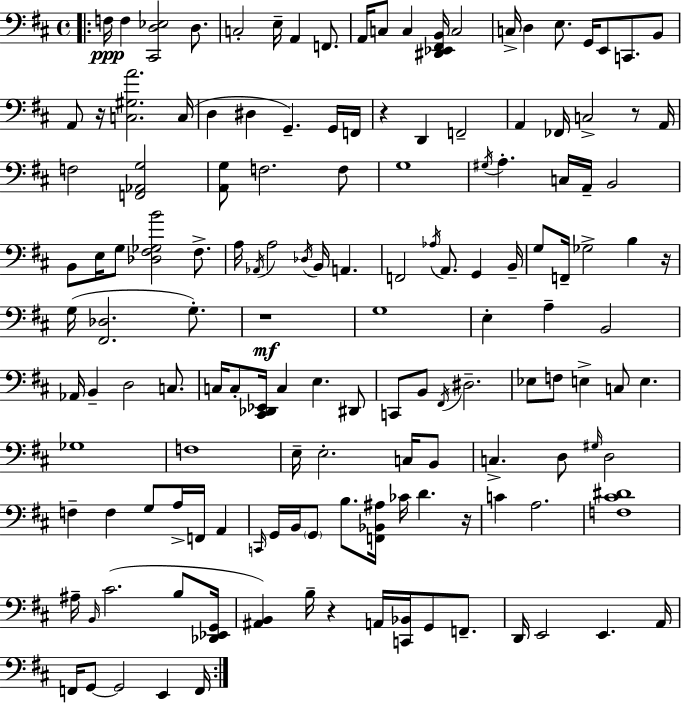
{
  \clef bass
  \time 4/4
  \defaultTimeSignature
  \key d \major
  \repeat volta 2 { \bar ".|:" f16\ppp f4 <cis, d ees>2 d8. | c2-. e16-- a,4 f,8. | a,16 c8 c4 <dis, ees, fis, b,>16 c2 | c16-> d4 e8. g,16 e,8 c,8. b,8 | \break a,8 r16 <c gis a'>2. c16( | d4 dis4 g,4.--) g,16 f,16 | r4 d,4 f,2-- | a,4 fes,16 c2-> r8 a,16 | \break f2 <f, aes, g>2 | <a, g>8 f2. f8 | g1 | \acciaccatura { gis16 } a4.-. c16 a,16-- b,2 | \break b,8 e16 g8 <des fis ges b'>2 fis8.-> | a16 \acciaccatura { aes,16 } a2 \acciaccatura { des16 } b,16 a,4. | f,2 \acciaccatura { aes16 } a,8. g,4 b,16-- | g8 f,16-- ges2-> b4 r16 | \break g16( <fis, des>2. g8.-.) | r1\mf | g1 | e4-. a4-- b,2 | \break aes,16 b,4-- d2 c8. | c16 c8-. <cis, des, ees,>16 c4 e4. dis,8 | c,8 b,8 \acciaccatura { fis,16 } dis2.-- | ees8 f8 e4-> c8 e4. | \break ges1 | f1 | e16-- e2.-. c16 b,8 | c4.-> d8 \grace { gis16 } d2 | \break f4-- f4 g8 a16-> f,16 a,4 | \grace { c,16 } g,16 b,16 \parenthesize g,8 b8. <f, bes, ais>16 ces'16 d'4. r16 | c'4 a2. | <f cis' dis'>1 | \break ais16-- \grace { b,16 } cis'2.( b8 <des, ees, g,>16 | <ais, b,>4) b16-- r4 a,16 <c, bes,>16 g,8 f,8.-- | d,16 e,2 e,4. a,16 | f,16 g,8~ g,2 e,4 f,16 | \break }
}